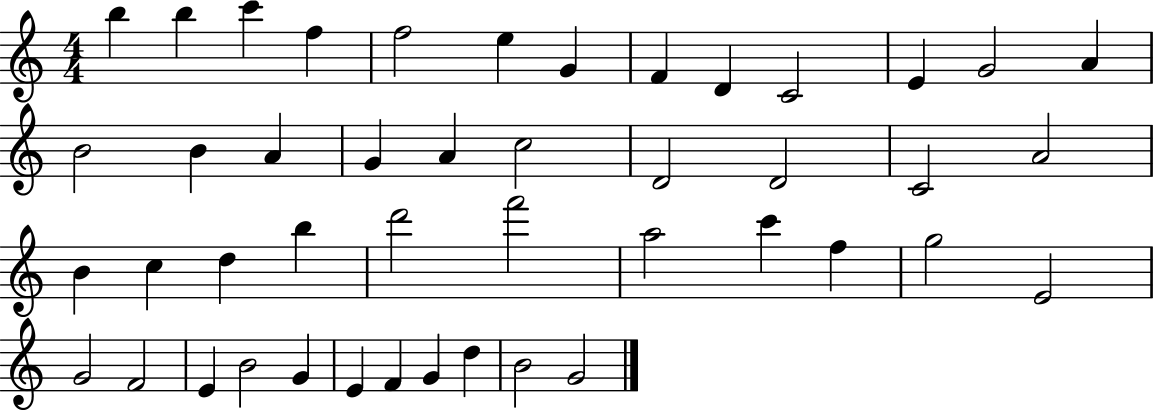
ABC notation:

X:1
T:
M:4/4
L:1/8
K:C
b2 b2 c'2 f2 | f4 e2 G2 | F2 D2 C4 | E2 G4 A2 |
B4 B2 A2 | G2 A2 c4 | D4 D4 | C4 A4 |
B2 c2 d2 b2 | d'4 f'4 | a4 c'2 f2 | g4 E4 |
G4 F4 | E2 B4 G2 | E2 F2 G2 d2 | B4 G4 |]